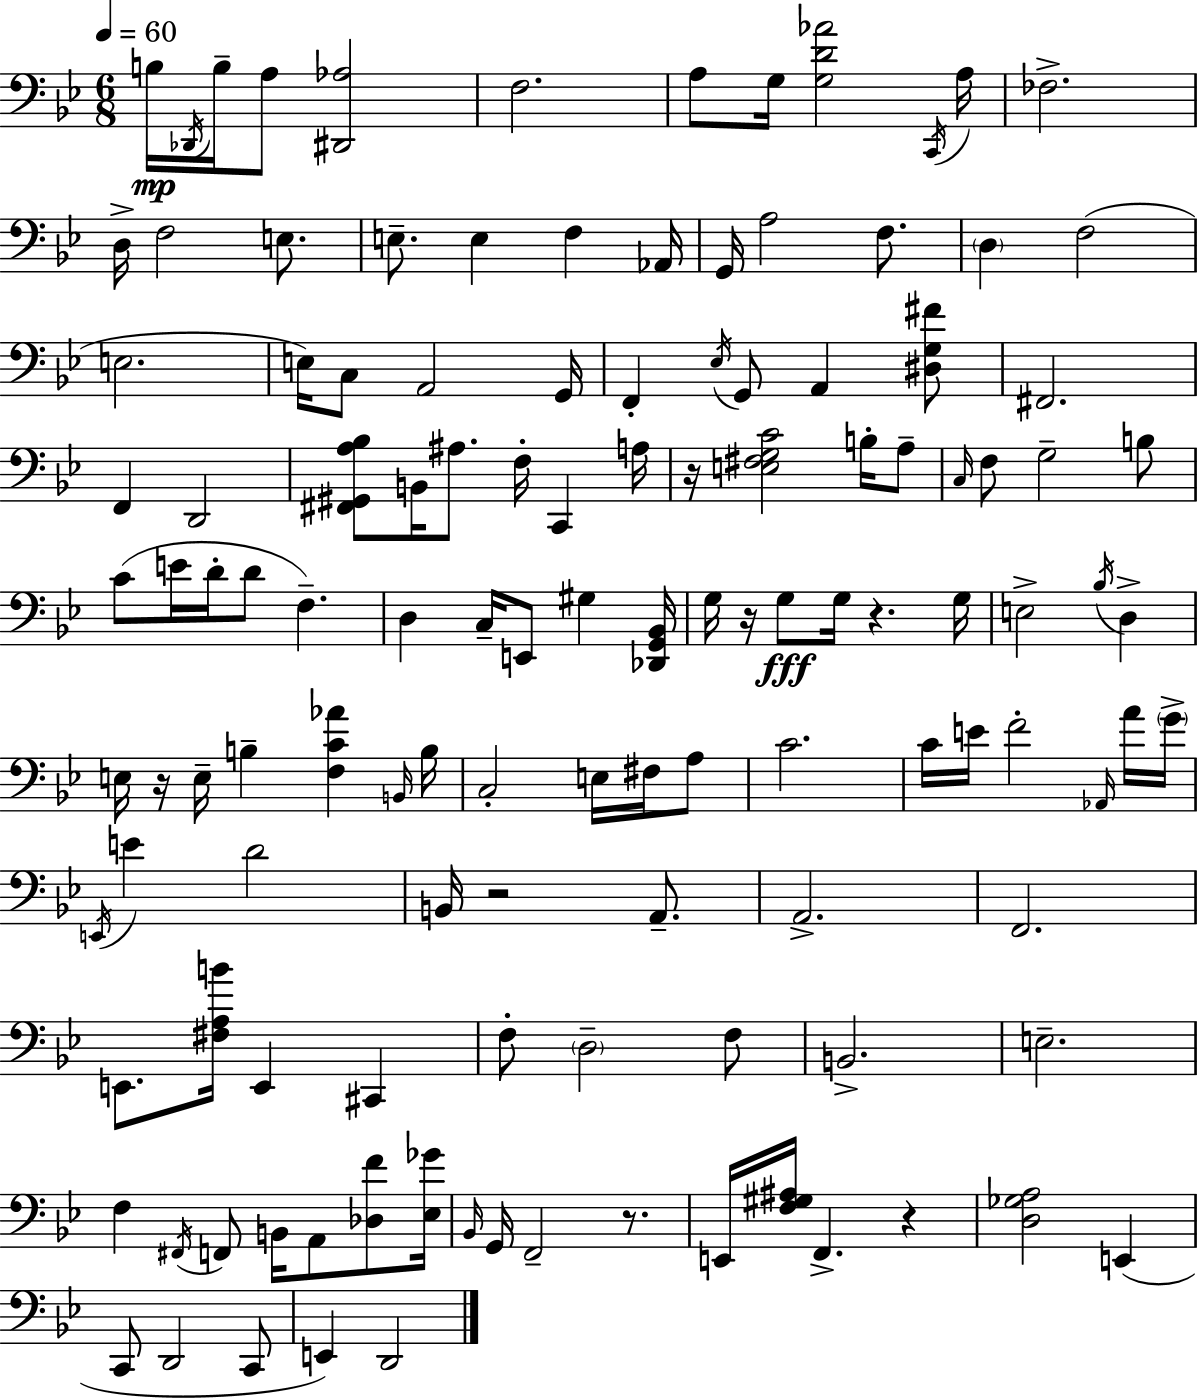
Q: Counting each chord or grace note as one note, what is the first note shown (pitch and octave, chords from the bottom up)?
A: B3